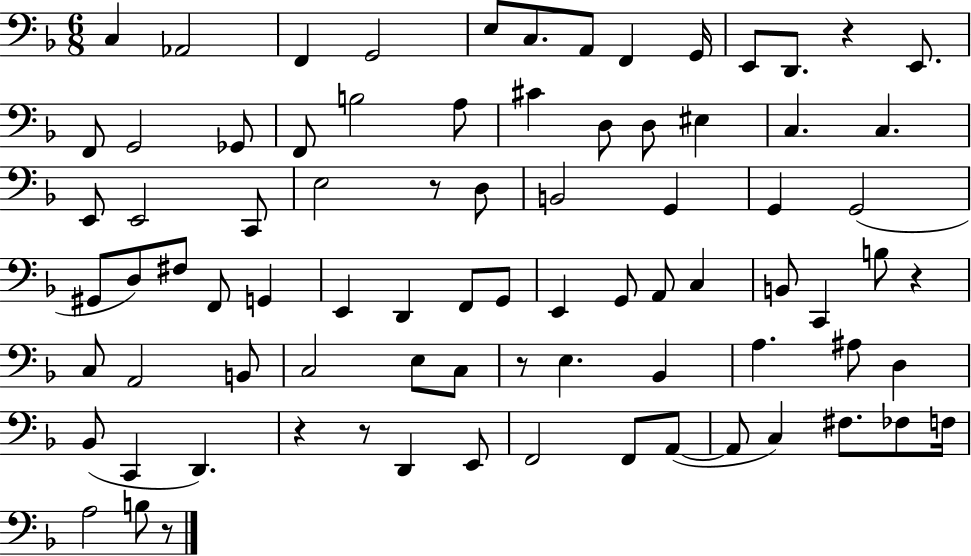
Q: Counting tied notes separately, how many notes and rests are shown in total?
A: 82